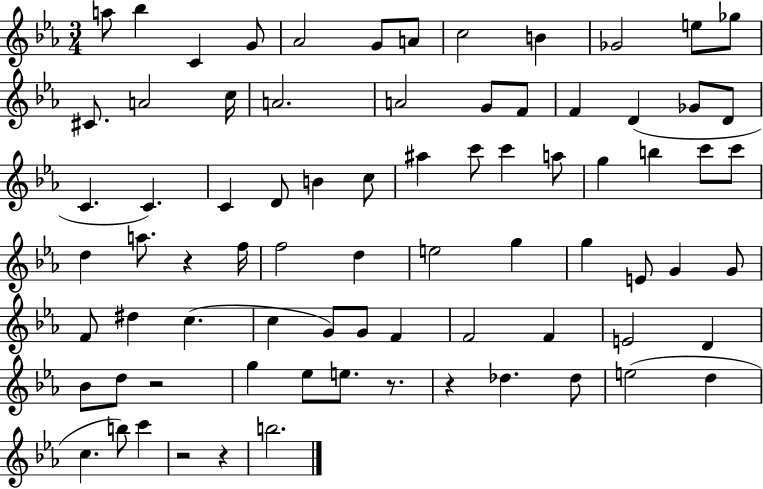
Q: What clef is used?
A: treble